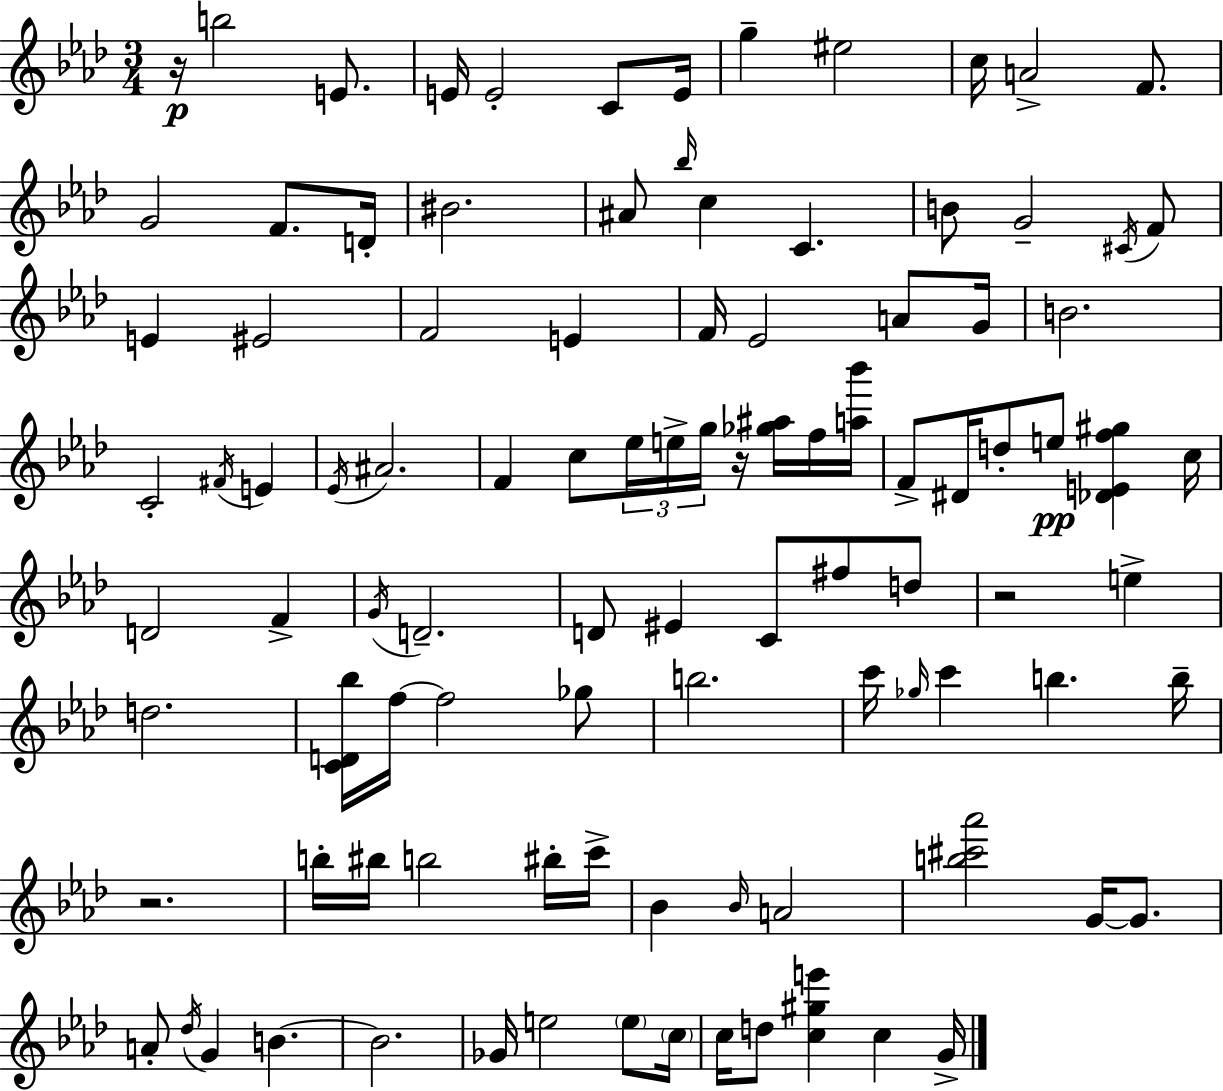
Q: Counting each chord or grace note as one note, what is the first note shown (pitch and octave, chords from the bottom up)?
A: B5